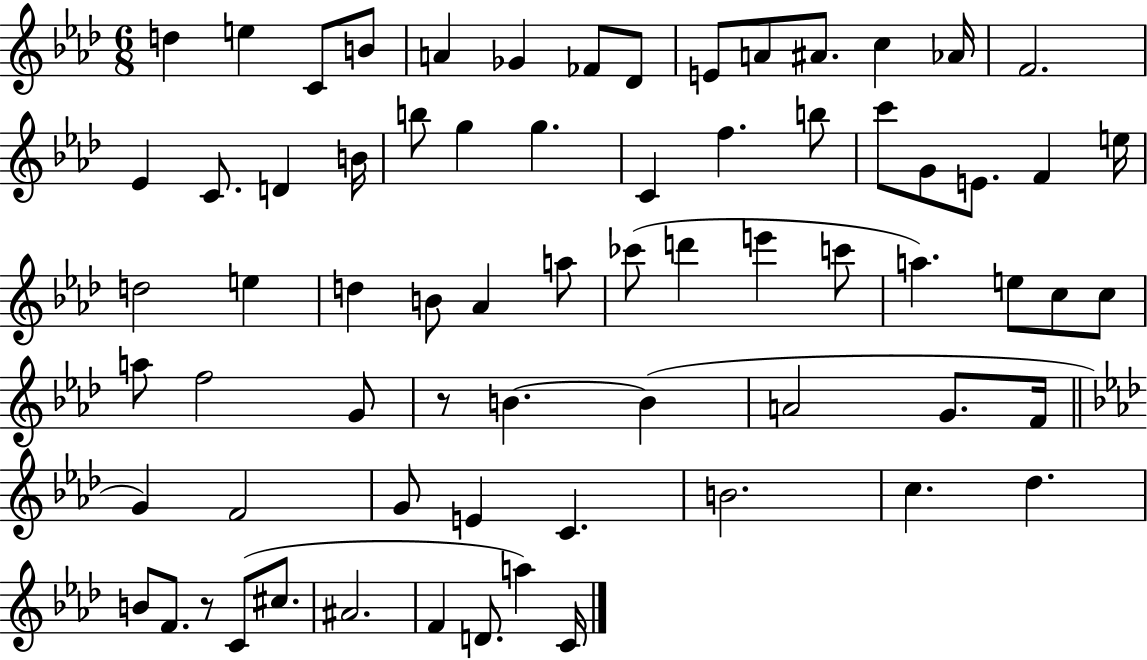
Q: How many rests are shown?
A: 2